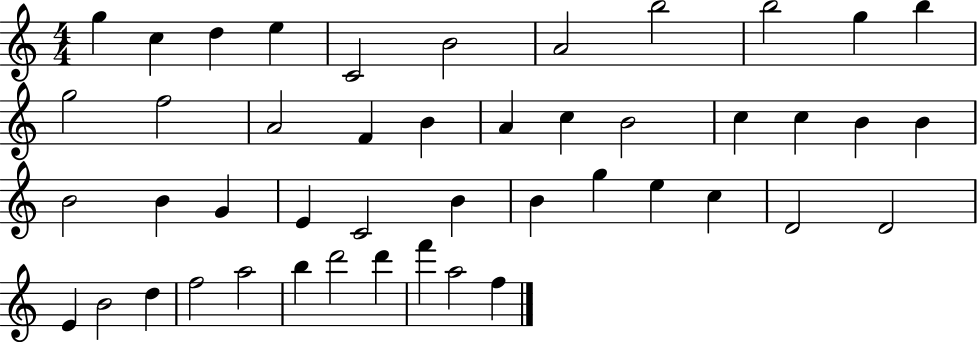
{
  \clef treble
  \numericTimeSignature
  \time 4/4
  \key c \major
  g''4 c''4 d''4 e''4 | c'2 b'2 | a'2 b''2 | b''2 g''4 b''4 | \break g''2 f''2 | a'2 f'4 b'4 | a'4 c''4 b'2 | c''4 c''4 b'4 b'4 | \break b'2 b'4 g'4 | e'4 c'2 b'4 | b'4 g''4 e''4 c''4 | d'2 d'2 | \break e'4 b'2 d''4 | f''2 a''2 | b''4 d'''2 d'''4 | f'''4 a''2 f''4 | \break \bar "|."
}